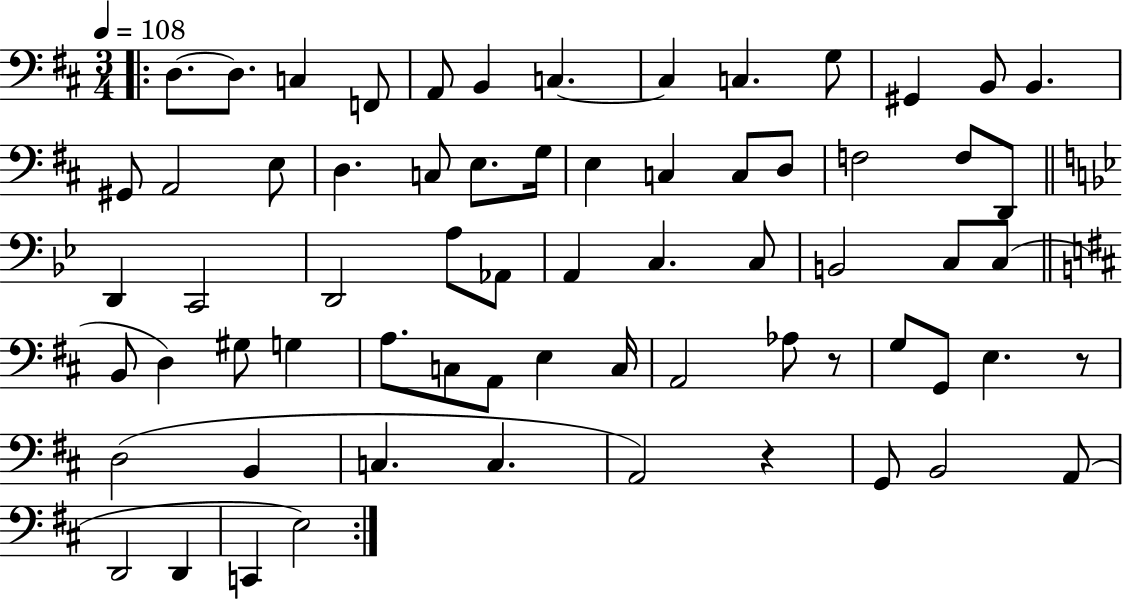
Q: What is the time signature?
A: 3/4